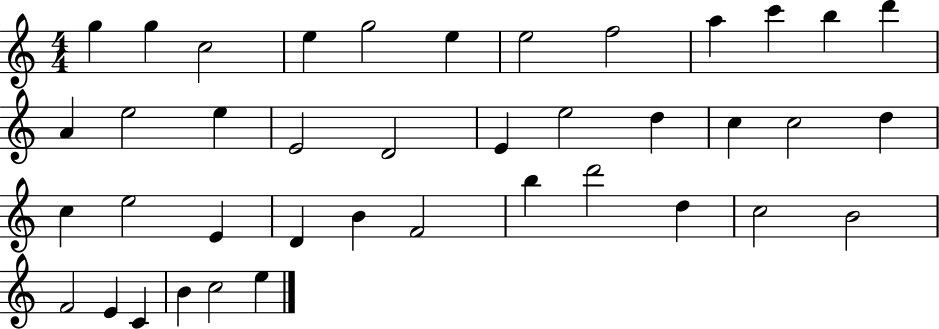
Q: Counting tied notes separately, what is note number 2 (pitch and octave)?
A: G5